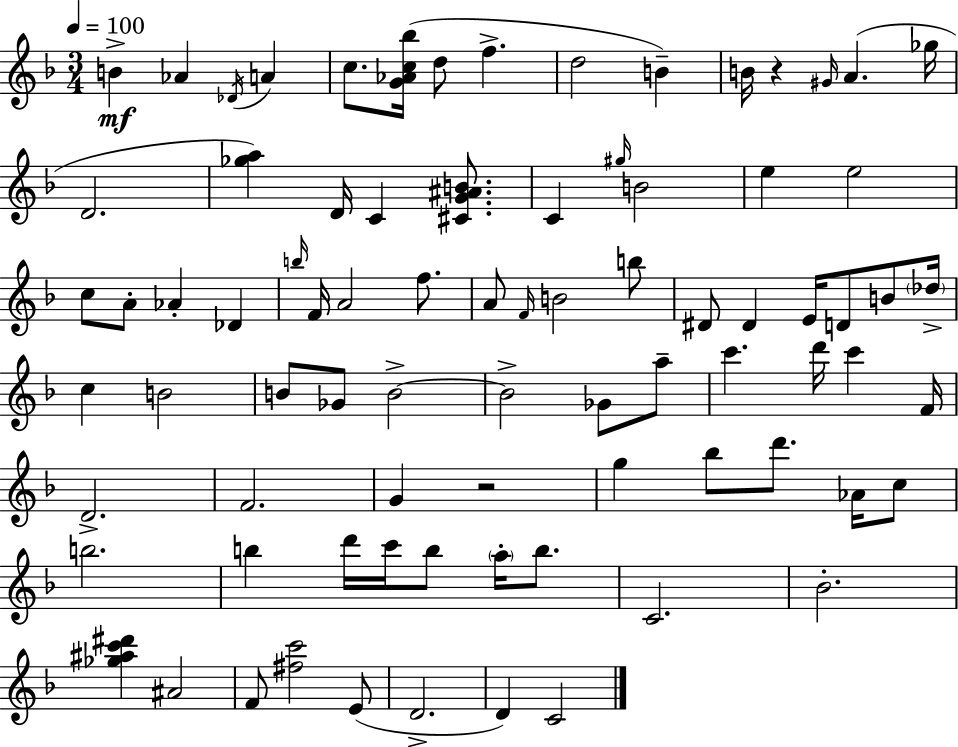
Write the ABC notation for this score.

X:1
T:
M:3/4
L:1/8
Q:1/4=100
K:F
!mf!!accent!=B2 _A2 {/_D/2} =A2 | c3/2 ([G_Acb]/2 d !accent!f3 | d4 !tenuto!=B2) | =B/2 z2 {^G/2} (A3 _g/2 |
D6 | [_ga]2) D/2 C2 [^C=G^A=B]3/2 | C2 {^g/2} =B4 | e2 e4 |
c .A ._A2 _D2 | {=b/2} F/2 A4 f3/2 | A {F/2} =B4 =b | ^D ^D2 E/2 =D =B !accent!_d/2 |
c2 =B4 | =B _G !accent!=B4- | !accent!=B4 _G !tenuto!a | c'3 d'/2 c'2 F/2 |
!accent!D6 | F6 | G2 z4 | g2 b d'3/2 _A/2 c |
=b6 | =b2 d'/2 c'/2 =b .a/2 =b3/2 | C6 | .B6 |
[_g^ac'^d']2 ^A4 | F [^fc']4 (E | !accent!D6 | D2) C4 |]